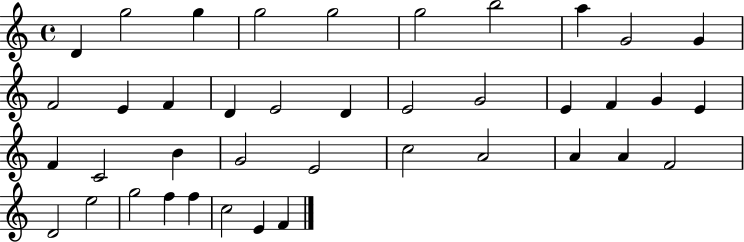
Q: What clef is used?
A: treble